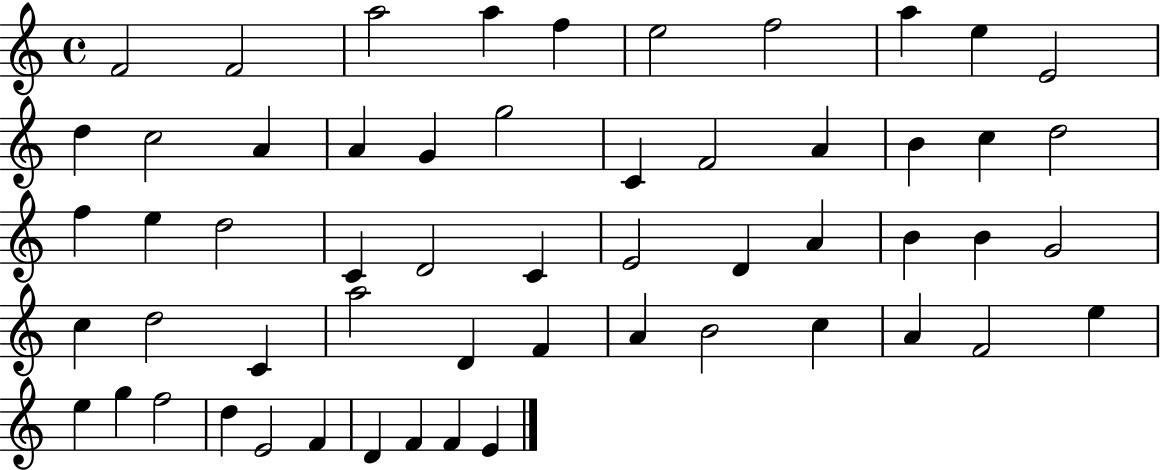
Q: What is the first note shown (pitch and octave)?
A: F4